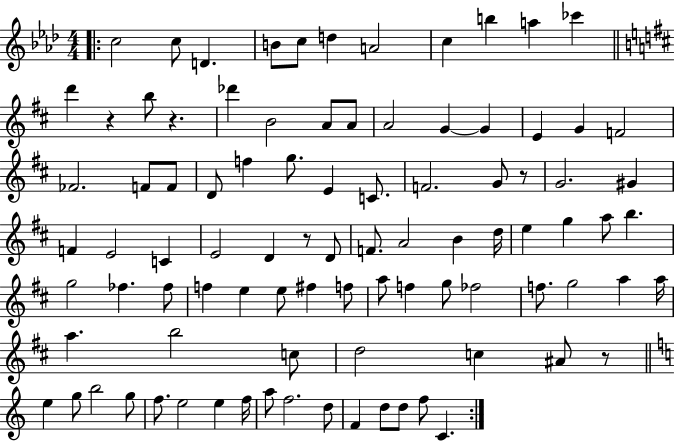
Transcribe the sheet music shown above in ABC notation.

X:1
T:
M:4/4
L:1/8
K:Ab
|: c4 c =D3 | =B c =d2 =A4 | c2 =b2 =a2 _c'2 ||
K:D
d'2 z2 b z3 | _d'2 B4 A A | A4 G2- G2 | E2 G2 =F4 |
_F6 =F =F | D =f2 g3/2 E2 =C3/2 | =F6 G z | G6 ^G2 |
=F2 E4 =C2 | E4 D2 z D | =F3/2 A4 B2 d/2 | e2 g2 a b3 |
g4 _f3 _f | =f2 e2 e ^f2 =f | a =f2 g _f4 | =f3/2 g4 a2 a/2 |
a3 b4 =c | d4 =c2 ^A z ||
K:C
e2 g b4 g | f3/2 e4 e2 f/2 | a f6 d | F2 d d f C3 :|